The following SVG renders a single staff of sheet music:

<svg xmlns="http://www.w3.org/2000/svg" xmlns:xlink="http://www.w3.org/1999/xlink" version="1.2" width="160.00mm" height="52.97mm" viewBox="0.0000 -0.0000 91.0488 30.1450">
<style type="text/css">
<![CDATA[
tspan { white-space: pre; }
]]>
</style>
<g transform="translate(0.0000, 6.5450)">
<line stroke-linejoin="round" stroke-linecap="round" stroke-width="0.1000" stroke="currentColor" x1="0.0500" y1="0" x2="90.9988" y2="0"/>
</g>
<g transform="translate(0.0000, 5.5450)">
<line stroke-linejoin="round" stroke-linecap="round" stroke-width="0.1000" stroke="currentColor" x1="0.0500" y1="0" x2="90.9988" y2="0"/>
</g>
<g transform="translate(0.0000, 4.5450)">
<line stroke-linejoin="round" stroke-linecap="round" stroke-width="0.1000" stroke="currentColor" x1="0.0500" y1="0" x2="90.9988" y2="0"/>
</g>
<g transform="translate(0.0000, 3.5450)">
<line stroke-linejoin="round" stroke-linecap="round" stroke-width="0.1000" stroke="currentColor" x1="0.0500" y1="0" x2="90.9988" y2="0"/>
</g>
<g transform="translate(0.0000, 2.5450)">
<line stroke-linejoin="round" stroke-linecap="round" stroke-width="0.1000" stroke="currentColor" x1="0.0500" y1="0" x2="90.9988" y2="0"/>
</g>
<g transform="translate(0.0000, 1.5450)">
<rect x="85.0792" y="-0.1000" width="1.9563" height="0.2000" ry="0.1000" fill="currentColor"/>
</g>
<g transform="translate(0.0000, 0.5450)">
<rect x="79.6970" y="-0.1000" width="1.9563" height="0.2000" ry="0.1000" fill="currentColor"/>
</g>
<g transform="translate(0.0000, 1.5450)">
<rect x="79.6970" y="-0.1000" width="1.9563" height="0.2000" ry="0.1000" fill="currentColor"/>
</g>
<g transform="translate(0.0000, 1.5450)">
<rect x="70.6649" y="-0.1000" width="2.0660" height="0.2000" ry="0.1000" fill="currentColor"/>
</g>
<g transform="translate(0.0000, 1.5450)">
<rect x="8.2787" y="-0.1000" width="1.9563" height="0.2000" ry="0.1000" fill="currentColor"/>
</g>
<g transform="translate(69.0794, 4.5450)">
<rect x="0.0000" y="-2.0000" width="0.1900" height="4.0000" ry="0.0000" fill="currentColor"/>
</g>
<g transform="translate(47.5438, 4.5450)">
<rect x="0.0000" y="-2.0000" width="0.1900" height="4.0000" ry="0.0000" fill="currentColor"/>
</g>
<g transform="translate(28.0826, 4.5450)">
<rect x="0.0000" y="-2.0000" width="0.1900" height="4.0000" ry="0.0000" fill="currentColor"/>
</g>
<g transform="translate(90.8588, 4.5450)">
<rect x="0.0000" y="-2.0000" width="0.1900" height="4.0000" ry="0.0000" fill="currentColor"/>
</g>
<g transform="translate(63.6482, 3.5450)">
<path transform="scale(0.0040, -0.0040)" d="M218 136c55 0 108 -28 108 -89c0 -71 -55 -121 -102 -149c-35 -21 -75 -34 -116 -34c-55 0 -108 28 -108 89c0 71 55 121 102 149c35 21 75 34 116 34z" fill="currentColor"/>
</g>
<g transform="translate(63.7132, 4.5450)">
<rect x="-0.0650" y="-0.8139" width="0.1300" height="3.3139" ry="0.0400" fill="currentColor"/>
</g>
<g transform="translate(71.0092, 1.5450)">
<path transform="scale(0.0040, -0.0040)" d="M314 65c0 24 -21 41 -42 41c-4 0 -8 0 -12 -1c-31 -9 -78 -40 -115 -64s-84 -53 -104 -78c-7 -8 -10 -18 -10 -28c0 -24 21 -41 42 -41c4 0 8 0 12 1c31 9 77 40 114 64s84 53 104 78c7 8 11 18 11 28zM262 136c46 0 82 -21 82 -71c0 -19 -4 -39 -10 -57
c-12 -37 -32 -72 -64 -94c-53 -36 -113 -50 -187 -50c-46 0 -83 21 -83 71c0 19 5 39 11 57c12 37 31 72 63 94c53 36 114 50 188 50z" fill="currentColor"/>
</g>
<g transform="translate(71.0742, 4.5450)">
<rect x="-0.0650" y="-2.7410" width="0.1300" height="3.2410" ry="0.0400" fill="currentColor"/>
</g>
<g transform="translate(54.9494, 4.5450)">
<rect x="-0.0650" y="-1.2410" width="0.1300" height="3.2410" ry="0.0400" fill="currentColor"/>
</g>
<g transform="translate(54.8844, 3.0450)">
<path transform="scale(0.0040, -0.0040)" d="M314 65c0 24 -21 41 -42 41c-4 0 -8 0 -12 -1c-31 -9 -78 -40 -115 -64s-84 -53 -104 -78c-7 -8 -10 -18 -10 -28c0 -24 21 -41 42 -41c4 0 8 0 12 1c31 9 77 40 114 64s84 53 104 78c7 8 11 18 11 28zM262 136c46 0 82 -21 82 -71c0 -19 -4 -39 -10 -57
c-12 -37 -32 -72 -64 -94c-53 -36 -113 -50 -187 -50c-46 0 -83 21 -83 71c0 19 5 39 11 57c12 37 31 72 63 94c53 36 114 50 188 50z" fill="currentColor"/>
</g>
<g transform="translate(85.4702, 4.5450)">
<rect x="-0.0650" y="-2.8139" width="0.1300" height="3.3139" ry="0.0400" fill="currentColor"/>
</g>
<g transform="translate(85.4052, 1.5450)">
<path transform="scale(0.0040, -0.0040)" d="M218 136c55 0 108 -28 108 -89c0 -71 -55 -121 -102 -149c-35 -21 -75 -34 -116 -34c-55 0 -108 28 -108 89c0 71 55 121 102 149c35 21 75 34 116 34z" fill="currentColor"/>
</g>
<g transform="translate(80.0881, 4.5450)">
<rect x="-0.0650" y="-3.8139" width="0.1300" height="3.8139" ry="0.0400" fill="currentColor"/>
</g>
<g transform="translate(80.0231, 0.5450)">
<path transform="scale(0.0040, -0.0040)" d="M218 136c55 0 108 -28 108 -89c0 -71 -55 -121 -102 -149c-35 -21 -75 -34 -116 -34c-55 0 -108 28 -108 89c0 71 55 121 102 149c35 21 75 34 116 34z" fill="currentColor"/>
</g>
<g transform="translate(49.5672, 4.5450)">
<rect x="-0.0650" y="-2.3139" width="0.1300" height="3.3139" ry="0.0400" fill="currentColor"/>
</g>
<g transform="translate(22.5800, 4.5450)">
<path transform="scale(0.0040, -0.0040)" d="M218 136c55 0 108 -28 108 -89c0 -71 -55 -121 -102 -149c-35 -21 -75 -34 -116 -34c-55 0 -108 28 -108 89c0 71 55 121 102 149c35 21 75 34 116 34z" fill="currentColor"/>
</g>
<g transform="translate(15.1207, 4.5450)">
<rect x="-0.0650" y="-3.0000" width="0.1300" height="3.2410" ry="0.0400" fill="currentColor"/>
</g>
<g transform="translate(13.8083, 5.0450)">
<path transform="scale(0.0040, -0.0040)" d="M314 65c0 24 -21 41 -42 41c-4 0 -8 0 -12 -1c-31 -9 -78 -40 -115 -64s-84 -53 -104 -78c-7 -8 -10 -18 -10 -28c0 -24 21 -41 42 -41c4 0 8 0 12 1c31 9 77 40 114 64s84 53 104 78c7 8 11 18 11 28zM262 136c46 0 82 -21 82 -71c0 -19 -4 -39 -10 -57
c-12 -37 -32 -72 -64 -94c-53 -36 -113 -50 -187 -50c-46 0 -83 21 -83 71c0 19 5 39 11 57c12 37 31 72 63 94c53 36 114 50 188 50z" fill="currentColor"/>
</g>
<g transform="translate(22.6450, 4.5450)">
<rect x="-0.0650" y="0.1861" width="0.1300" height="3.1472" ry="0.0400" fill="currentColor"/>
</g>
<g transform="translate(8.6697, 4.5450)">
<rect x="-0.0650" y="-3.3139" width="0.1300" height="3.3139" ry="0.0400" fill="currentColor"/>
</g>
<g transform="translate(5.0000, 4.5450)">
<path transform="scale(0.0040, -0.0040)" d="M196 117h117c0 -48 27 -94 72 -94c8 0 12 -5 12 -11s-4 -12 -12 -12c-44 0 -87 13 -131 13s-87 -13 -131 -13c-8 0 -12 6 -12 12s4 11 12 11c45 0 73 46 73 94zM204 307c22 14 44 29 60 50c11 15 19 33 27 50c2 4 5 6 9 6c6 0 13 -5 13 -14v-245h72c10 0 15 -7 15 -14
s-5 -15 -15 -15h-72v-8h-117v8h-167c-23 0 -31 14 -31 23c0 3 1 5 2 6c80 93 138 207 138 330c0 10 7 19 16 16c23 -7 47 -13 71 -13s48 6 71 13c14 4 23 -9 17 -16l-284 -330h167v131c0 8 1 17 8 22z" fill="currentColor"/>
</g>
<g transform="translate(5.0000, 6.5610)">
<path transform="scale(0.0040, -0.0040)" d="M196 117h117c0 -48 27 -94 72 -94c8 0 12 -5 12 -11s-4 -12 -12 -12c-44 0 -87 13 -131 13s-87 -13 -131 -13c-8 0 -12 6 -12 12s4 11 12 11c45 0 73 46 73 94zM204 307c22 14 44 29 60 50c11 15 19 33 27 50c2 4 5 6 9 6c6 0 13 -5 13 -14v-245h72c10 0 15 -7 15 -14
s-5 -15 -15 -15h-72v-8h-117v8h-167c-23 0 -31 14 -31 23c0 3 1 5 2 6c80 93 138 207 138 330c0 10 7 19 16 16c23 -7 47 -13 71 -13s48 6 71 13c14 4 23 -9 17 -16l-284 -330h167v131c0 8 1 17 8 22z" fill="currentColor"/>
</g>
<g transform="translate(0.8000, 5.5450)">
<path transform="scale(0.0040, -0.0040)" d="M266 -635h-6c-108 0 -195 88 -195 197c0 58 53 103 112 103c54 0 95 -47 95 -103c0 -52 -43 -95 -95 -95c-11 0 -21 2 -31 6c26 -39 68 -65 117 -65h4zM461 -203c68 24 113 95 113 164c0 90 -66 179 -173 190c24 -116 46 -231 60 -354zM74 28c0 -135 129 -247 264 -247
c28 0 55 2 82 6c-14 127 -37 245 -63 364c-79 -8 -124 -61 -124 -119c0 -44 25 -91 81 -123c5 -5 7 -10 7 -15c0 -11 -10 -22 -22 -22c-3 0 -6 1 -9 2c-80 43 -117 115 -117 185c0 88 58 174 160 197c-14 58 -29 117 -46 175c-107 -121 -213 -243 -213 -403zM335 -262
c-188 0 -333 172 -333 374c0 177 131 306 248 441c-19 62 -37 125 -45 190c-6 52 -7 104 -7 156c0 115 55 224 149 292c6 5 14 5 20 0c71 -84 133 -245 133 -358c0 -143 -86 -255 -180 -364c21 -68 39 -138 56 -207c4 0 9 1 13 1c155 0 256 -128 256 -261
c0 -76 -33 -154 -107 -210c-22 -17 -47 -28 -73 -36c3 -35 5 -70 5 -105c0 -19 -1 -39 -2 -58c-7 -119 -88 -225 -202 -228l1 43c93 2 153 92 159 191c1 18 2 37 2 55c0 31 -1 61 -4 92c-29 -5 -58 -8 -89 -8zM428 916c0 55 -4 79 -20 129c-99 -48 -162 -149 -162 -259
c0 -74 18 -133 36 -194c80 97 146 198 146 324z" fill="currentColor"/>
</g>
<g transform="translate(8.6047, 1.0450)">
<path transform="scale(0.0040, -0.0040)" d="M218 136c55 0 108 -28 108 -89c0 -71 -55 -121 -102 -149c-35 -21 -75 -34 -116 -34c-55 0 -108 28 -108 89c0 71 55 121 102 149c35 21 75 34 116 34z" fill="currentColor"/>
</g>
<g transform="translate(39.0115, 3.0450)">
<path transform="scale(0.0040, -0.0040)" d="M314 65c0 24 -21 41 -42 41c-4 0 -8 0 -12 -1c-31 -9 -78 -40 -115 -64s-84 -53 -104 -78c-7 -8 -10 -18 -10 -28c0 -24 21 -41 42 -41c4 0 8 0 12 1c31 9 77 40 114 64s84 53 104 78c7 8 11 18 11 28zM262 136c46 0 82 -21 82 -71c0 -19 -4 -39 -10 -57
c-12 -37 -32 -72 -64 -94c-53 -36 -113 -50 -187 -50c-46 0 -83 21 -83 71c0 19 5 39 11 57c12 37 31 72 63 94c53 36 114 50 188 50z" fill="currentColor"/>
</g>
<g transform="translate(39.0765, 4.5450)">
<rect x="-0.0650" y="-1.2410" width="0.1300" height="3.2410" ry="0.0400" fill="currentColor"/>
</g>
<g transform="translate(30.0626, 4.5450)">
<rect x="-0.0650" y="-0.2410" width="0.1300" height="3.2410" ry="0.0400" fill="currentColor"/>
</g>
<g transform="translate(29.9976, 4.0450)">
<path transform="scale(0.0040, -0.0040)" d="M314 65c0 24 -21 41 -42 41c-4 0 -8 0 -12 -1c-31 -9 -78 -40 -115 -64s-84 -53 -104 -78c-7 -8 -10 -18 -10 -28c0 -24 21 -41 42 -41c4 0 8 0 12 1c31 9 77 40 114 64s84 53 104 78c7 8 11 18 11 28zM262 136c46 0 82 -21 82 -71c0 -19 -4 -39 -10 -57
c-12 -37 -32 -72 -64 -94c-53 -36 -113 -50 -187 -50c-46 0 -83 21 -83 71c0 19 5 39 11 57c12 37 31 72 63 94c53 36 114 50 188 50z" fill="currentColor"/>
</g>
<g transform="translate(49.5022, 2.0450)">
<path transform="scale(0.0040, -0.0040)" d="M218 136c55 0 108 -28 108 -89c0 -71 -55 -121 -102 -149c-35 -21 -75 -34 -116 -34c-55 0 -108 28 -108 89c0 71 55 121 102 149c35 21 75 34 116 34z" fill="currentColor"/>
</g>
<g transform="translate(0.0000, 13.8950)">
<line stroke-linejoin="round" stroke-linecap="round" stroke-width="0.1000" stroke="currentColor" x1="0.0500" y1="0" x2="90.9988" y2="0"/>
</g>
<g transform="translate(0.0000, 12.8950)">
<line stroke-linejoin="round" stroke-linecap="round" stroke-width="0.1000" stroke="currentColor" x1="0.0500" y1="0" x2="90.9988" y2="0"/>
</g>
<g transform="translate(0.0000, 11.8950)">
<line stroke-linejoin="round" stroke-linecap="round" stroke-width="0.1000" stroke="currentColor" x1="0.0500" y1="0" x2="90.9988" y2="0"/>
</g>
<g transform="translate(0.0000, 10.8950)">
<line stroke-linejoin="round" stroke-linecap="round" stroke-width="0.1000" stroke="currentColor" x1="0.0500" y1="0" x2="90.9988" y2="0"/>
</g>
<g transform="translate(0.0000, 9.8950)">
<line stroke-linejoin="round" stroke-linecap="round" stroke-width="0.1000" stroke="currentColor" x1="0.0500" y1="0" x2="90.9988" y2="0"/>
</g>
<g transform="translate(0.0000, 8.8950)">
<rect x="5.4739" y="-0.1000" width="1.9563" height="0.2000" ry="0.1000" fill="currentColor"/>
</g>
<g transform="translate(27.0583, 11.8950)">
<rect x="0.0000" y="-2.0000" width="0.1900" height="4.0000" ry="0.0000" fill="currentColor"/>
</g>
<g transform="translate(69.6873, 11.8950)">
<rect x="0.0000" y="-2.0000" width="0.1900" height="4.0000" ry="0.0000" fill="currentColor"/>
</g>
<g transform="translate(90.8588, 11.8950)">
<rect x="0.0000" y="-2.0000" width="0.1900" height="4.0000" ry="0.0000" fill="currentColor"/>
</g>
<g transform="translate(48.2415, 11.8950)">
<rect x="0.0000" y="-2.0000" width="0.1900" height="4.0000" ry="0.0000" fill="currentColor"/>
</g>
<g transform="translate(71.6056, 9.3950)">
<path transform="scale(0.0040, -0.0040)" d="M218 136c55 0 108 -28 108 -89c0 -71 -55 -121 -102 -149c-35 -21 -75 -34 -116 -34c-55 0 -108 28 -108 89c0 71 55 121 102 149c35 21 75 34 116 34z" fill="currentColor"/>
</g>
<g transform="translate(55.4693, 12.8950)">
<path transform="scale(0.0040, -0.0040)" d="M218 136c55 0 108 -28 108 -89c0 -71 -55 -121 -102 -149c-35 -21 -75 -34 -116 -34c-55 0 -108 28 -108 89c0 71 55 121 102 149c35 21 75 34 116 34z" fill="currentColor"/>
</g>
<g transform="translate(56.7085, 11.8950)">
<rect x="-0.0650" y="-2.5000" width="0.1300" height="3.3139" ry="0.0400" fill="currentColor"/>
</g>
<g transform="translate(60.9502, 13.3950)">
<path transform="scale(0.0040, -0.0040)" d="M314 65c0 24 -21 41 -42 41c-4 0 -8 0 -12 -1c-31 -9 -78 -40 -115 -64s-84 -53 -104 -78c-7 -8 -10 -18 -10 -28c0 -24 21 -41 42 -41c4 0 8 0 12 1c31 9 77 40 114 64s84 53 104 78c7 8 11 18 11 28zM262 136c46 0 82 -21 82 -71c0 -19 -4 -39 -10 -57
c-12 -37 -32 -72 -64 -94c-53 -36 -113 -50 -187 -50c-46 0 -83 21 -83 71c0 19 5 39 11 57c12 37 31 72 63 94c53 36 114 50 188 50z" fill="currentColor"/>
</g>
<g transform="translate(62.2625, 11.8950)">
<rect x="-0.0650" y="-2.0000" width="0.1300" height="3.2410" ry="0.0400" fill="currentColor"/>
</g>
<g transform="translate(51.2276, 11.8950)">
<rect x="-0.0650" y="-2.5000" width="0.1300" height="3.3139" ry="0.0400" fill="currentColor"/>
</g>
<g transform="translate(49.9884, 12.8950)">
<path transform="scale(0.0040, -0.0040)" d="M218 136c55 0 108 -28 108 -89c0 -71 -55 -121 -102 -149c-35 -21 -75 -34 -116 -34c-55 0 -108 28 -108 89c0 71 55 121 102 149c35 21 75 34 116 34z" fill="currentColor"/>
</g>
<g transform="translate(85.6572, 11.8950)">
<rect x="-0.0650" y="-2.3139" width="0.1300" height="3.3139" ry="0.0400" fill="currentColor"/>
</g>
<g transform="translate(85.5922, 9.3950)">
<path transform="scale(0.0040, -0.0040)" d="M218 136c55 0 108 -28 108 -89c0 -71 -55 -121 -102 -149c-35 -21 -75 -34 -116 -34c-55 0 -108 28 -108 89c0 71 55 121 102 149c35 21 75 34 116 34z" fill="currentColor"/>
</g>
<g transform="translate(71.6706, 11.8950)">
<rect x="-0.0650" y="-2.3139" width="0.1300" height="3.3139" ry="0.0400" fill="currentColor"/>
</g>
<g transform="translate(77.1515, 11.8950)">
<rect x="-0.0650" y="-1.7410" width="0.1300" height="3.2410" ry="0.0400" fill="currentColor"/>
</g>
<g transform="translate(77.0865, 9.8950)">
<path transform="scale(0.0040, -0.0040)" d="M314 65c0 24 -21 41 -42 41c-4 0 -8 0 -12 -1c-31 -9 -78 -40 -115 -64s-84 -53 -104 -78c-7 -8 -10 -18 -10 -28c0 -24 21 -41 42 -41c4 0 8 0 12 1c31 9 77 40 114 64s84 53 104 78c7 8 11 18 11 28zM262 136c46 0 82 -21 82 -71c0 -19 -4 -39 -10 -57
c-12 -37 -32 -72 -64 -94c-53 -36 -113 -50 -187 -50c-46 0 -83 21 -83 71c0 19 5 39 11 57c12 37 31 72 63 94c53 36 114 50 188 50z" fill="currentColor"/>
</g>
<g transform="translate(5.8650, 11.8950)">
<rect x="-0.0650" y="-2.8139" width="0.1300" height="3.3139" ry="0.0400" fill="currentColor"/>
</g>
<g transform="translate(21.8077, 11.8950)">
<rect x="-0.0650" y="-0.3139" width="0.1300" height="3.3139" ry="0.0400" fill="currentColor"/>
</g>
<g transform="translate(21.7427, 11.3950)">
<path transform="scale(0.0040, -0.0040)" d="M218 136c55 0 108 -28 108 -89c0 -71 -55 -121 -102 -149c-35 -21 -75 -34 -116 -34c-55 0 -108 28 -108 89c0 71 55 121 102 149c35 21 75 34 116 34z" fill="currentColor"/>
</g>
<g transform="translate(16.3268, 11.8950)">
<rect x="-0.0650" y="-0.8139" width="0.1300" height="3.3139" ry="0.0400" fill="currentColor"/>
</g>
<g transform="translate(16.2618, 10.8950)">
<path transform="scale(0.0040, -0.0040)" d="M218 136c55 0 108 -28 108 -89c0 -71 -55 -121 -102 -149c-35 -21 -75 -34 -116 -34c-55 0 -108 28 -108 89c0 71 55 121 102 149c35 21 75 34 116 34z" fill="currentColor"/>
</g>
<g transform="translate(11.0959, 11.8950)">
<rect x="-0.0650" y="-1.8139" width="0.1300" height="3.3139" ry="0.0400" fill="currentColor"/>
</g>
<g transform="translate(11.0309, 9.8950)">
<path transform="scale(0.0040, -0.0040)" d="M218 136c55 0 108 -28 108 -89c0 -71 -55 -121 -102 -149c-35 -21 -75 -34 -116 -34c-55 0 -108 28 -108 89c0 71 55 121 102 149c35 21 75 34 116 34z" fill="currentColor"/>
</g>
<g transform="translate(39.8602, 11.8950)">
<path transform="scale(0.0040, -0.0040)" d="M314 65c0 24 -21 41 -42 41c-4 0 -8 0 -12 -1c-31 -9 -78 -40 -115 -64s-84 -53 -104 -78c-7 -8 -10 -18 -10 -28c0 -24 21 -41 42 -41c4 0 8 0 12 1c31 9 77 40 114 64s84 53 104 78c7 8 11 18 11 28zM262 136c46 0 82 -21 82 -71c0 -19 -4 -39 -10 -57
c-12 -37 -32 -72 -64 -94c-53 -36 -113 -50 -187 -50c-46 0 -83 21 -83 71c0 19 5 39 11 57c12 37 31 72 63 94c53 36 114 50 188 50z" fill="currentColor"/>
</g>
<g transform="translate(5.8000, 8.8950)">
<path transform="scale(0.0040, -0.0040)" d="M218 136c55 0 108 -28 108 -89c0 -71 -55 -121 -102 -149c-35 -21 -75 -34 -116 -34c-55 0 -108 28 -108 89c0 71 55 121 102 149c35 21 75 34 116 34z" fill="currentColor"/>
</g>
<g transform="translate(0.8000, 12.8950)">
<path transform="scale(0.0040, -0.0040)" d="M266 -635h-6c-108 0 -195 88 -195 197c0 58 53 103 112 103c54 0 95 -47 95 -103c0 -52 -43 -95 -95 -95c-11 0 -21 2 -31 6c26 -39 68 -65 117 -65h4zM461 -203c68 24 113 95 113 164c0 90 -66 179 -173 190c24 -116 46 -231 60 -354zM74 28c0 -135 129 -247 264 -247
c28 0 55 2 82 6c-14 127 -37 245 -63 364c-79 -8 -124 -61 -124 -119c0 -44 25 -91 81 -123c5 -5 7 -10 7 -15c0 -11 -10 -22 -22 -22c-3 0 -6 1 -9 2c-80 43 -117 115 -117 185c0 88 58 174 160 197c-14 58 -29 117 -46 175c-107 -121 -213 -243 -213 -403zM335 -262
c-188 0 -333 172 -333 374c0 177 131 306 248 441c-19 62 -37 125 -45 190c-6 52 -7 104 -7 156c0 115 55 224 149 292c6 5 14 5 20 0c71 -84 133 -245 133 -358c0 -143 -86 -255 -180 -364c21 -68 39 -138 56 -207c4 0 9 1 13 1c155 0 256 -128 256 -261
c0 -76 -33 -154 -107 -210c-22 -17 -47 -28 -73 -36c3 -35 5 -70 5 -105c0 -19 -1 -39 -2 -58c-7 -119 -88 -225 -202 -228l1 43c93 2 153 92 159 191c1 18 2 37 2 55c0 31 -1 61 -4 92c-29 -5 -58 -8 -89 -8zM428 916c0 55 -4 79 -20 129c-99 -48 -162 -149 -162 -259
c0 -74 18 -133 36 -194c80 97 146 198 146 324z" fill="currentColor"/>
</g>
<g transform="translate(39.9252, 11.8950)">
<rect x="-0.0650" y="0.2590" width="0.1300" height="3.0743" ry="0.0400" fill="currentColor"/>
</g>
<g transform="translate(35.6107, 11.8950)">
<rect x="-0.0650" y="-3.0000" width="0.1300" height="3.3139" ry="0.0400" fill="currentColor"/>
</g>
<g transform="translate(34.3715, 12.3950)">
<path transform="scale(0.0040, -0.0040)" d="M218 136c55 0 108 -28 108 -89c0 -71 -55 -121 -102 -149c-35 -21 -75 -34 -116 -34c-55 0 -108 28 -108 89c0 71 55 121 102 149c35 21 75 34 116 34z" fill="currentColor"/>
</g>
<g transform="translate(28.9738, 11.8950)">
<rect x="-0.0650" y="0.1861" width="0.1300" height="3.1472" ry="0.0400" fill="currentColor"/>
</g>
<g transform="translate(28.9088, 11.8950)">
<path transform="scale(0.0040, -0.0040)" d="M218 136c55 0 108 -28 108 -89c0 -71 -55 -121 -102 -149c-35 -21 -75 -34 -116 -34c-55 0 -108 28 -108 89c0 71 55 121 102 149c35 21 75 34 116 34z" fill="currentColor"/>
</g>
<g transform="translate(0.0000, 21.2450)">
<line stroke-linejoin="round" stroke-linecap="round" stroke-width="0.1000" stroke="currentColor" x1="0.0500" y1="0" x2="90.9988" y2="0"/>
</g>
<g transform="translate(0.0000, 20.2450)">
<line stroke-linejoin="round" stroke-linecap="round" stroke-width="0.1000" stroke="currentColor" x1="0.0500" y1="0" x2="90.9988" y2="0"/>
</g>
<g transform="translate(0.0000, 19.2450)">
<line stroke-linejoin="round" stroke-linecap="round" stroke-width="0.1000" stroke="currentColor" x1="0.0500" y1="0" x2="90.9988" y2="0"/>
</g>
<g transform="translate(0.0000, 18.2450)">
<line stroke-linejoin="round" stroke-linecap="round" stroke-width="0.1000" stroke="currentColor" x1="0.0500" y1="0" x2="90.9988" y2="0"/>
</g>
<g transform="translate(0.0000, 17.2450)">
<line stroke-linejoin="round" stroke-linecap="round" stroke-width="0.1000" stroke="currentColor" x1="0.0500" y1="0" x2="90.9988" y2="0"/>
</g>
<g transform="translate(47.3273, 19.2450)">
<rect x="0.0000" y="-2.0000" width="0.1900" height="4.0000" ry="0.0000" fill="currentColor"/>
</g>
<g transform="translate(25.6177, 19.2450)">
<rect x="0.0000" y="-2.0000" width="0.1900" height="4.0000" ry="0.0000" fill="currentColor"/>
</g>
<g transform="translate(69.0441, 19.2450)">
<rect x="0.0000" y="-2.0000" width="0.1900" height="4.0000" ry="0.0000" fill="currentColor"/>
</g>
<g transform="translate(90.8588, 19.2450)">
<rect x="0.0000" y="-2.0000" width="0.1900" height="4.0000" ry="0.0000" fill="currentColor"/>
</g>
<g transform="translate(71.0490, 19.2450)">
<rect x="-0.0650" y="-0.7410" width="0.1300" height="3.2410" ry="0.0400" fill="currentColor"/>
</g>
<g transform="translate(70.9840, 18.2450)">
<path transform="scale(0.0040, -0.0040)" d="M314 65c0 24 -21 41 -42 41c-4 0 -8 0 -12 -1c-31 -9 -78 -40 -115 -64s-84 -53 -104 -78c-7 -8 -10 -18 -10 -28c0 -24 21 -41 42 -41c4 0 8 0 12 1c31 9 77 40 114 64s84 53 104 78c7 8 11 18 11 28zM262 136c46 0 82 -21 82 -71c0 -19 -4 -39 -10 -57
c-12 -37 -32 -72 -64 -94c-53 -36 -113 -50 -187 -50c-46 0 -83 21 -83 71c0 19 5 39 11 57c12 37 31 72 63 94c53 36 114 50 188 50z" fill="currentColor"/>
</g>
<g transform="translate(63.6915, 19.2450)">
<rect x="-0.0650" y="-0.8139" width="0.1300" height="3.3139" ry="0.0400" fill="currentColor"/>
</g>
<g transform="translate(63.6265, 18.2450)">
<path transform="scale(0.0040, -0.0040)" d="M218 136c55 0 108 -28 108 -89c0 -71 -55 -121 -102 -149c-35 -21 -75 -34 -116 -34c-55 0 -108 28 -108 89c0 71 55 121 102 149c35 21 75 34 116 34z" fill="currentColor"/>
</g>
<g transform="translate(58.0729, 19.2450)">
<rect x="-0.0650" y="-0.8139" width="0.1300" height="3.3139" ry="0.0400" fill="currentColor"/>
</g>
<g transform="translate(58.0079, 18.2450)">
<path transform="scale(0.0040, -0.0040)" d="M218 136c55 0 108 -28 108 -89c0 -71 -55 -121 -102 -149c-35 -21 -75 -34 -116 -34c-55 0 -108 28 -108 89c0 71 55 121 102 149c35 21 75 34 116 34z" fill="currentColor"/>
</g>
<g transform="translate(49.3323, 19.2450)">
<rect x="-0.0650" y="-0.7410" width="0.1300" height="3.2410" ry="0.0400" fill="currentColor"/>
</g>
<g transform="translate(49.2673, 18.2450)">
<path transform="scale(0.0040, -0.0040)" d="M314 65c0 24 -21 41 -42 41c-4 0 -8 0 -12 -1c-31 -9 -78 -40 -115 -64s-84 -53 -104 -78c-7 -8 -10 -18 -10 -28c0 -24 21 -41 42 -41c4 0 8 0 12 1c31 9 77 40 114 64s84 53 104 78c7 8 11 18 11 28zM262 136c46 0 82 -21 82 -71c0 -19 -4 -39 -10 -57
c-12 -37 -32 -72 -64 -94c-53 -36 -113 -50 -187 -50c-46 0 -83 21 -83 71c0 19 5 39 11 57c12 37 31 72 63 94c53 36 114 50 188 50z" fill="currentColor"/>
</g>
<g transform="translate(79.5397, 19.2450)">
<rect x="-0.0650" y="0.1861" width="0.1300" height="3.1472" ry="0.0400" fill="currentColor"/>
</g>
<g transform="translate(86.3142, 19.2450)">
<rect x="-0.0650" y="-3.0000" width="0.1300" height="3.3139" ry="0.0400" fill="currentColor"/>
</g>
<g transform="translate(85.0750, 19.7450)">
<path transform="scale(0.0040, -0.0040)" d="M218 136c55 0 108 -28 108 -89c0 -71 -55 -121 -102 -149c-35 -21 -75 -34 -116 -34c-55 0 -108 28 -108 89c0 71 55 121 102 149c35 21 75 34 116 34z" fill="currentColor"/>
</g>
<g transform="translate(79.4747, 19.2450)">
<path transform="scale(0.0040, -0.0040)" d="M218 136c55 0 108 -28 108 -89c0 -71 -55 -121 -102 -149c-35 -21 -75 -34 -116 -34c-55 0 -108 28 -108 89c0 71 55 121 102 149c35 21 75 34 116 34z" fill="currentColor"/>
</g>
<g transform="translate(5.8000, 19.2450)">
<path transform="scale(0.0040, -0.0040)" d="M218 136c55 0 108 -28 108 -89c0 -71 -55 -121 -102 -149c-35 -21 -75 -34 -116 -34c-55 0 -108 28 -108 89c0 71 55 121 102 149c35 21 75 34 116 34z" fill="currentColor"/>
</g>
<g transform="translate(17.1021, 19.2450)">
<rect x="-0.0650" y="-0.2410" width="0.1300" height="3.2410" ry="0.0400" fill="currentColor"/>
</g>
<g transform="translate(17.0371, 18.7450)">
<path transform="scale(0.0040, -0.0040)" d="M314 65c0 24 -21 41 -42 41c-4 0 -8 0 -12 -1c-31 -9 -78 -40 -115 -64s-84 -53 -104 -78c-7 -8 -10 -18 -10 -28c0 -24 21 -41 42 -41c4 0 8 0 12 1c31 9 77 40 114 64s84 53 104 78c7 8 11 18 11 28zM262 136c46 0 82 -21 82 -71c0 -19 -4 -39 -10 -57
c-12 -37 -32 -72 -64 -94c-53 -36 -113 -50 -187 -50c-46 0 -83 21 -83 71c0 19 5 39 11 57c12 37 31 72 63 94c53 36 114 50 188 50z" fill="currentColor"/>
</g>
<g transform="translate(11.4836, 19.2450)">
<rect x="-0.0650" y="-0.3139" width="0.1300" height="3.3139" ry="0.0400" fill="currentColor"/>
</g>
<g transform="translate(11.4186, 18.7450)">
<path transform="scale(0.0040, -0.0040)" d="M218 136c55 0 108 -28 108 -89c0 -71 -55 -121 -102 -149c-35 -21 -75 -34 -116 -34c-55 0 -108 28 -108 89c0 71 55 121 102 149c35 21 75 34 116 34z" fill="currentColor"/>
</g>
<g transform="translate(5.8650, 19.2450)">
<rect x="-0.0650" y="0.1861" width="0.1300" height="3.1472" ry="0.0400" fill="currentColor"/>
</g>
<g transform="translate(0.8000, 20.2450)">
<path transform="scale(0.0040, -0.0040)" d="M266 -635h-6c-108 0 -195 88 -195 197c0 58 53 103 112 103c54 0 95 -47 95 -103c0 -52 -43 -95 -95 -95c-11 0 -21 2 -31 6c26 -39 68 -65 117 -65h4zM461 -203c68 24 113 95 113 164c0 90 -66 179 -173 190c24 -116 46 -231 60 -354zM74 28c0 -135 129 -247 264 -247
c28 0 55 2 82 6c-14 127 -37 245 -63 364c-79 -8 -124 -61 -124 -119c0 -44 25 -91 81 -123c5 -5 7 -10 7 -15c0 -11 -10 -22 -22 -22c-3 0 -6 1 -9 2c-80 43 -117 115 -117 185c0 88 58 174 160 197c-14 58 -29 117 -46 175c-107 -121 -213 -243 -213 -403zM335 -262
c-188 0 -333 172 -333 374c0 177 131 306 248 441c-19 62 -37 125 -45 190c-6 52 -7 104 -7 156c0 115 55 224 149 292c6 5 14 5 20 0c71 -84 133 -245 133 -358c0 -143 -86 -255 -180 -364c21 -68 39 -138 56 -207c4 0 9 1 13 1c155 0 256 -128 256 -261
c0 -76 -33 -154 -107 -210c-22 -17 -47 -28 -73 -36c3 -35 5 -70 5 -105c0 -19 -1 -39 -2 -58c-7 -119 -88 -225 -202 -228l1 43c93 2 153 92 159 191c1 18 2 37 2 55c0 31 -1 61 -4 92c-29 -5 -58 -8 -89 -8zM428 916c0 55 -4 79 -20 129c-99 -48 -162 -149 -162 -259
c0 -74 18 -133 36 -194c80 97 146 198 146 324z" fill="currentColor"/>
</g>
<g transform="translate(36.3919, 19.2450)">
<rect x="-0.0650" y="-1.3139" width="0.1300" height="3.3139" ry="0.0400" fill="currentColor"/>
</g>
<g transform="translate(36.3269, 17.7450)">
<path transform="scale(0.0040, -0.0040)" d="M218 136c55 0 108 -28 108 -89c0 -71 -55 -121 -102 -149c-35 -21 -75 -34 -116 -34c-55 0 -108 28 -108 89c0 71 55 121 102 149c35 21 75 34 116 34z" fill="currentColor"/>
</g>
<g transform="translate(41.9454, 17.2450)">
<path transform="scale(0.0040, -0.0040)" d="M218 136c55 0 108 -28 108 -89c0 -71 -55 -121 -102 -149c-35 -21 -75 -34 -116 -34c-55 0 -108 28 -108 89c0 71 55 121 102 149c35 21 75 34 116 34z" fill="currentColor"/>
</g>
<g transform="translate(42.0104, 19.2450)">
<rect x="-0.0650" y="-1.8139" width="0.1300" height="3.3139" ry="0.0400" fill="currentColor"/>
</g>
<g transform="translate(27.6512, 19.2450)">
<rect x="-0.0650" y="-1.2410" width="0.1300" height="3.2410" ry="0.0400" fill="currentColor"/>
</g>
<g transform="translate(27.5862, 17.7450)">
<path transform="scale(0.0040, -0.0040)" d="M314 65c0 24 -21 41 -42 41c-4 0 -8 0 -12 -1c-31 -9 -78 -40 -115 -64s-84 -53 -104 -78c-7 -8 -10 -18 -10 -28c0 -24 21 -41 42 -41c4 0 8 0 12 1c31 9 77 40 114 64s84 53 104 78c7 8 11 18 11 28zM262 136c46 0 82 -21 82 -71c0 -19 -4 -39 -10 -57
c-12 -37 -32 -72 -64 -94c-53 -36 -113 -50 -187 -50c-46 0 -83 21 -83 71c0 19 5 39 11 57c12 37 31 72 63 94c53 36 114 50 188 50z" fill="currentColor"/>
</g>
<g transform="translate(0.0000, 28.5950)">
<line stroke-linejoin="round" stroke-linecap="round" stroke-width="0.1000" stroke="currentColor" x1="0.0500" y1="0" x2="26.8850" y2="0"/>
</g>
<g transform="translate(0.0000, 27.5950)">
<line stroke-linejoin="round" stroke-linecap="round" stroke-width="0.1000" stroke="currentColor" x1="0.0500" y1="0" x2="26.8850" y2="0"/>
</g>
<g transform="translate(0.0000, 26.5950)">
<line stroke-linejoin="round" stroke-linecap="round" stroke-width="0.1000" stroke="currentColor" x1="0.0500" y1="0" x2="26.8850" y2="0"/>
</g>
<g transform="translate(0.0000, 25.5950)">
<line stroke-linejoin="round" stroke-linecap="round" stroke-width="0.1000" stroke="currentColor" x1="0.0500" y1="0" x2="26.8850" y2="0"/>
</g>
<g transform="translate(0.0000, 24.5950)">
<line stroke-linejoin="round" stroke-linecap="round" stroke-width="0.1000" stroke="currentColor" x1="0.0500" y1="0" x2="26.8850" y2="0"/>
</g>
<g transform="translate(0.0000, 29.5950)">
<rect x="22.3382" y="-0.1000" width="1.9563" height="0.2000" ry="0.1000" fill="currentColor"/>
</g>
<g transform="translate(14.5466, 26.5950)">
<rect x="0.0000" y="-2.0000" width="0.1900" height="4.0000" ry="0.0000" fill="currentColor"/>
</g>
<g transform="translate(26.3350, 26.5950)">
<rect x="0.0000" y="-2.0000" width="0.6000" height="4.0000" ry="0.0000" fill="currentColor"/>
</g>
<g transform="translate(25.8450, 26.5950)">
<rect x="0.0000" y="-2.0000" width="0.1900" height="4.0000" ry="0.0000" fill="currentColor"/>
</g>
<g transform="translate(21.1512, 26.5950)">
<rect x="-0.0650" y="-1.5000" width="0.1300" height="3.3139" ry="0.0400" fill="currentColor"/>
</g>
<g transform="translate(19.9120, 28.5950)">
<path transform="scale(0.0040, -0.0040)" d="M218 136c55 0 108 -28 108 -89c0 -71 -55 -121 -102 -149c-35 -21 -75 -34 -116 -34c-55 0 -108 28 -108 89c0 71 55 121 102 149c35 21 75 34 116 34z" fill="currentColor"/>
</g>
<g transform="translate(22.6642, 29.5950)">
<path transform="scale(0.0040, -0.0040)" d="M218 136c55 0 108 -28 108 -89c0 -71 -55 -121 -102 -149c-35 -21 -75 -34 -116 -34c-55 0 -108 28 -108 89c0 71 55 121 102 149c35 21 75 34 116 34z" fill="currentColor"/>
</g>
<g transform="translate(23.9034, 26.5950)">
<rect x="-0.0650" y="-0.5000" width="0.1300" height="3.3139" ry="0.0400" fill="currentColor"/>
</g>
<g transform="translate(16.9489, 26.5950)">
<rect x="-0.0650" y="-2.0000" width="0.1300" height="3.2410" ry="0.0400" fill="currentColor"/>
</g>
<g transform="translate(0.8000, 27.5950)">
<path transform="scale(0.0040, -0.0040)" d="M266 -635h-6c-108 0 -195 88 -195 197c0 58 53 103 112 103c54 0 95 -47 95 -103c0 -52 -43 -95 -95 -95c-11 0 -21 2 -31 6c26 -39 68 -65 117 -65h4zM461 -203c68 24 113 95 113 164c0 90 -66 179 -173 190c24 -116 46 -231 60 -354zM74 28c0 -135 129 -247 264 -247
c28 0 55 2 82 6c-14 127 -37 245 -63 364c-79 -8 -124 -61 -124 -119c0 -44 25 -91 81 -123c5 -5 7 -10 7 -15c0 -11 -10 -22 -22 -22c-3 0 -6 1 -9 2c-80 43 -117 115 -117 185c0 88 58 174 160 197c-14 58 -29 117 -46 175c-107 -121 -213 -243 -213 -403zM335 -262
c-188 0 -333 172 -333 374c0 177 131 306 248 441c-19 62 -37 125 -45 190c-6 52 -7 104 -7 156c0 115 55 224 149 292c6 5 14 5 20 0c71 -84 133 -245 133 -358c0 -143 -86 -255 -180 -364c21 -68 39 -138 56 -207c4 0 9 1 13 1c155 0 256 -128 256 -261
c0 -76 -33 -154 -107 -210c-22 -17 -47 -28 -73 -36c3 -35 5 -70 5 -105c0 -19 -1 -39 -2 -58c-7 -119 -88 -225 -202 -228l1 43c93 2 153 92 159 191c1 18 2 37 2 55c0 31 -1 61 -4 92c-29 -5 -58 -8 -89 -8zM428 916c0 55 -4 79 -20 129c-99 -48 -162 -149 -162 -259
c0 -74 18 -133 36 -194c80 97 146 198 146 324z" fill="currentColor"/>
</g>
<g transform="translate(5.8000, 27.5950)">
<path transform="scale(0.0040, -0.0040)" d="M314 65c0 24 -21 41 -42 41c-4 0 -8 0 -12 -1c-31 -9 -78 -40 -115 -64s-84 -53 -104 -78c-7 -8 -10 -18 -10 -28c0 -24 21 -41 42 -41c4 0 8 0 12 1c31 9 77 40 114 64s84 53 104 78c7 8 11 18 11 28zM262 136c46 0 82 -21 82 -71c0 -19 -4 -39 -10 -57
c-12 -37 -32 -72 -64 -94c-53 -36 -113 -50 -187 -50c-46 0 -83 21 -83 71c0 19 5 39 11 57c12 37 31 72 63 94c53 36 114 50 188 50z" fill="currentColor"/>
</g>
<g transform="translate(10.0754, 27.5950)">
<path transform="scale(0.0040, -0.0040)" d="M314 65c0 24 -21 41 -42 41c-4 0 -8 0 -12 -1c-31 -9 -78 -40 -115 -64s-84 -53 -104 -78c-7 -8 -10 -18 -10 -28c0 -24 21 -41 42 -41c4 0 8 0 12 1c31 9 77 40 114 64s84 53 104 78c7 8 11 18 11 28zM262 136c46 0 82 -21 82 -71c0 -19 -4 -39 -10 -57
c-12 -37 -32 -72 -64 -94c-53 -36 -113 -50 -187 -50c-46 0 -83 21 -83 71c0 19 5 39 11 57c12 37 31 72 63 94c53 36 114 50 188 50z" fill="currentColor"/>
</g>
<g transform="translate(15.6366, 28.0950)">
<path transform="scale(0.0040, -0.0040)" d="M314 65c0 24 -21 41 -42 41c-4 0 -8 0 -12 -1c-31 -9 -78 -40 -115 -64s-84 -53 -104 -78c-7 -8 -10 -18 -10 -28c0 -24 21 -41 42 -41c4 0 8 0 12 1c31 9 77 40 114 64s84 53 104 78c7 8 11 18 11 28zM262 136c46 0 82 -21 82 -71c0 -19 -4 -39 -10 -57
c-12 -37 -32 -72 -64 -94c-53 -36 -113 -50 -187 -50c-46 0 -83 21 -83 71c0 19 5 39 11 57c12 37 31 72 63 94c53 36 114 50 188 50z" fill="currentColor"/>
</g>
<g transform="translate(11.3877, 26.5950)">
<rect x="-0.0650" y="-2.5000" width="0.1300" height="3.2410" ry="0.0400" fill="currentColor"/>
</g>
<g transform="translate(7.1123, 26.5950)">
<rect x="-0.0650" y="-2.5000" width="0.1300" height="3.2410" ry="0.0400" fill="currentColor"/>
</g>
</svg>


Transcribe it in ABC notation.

X:1
T:
M:4/4
L:1/8
K:C
b2 A4 B2 | c4 e4 | g2 e4 d2 | a4 c'2 a2 |
a2 f2 d2 c2 | B2 A2 B4 | G2 G2 F4 | g2 f4 g2 |
B2 c2 c4 | e4 e2 f2 | d4 d2 d2 | d4 B2 A2 |
G4 G4 | F4 E2 C2 |]